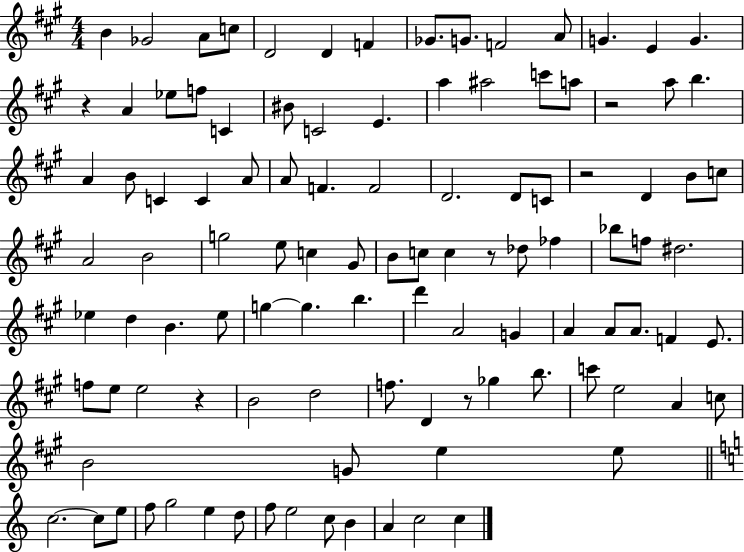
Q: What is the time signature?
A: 4/4